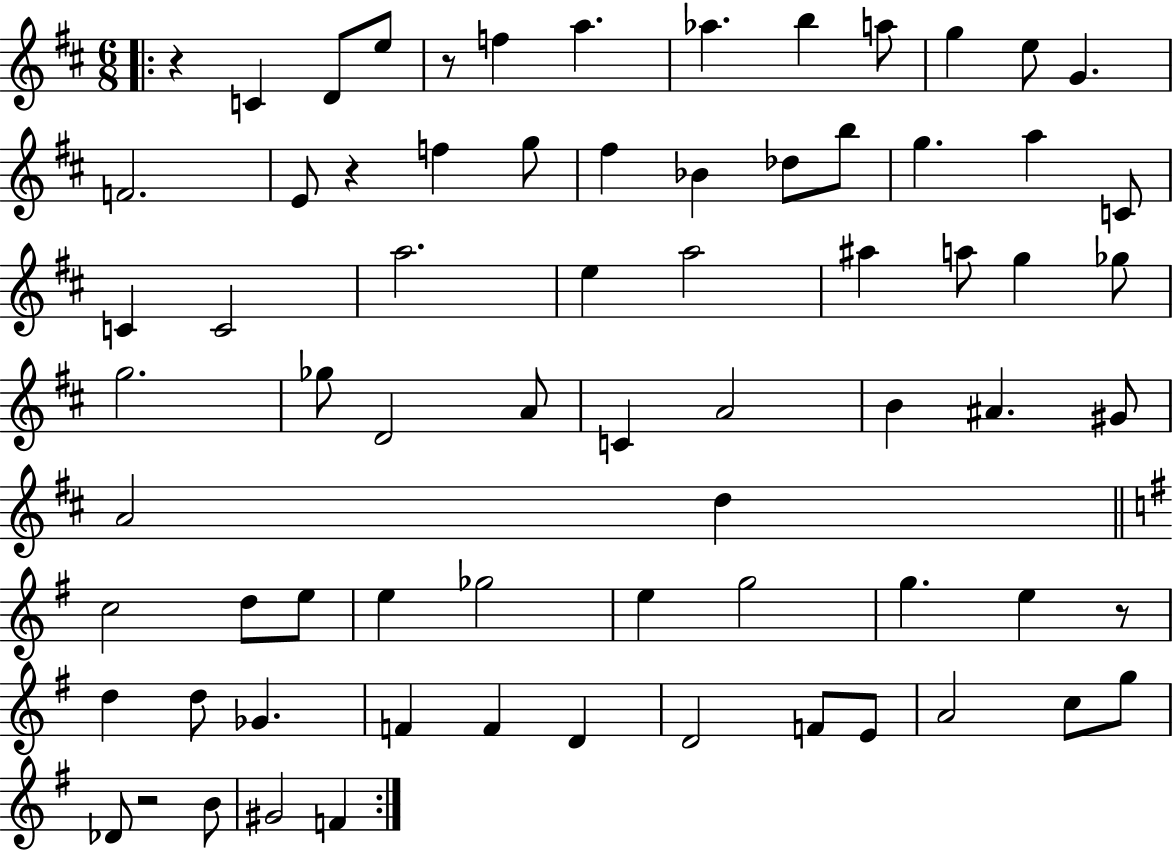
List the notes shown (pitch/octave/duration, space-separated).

R/q C4/q D4/e E5/e R/e F5/q A5/q. Ab5/q. B5/q A5/e G5/q E5/e G4/q. F4/h. E4/e R/q F5/q G5/e F#5/q Bb4/q Db5/e B5/e G5/q. A5/q C4/e C4/q C4/h A5/h. E5/q A5/h A#5/q A5/e G5/q Gb5/e G5/h. Gb5/e D4/h A4/e C4/q A4/h B4/q A#4/q. G#4/e A4/h D5/q C5/h D5/e E5/e E5/q Gb5/h E5/q G5/h G5/q. E5/q R/e D5/q D5/e Gb4/q. F4/q F4/q D4/q D4/h F4/e E4/e A4/h C5/e G5/e Db4/e R/h B4/e G#4/h F4/q